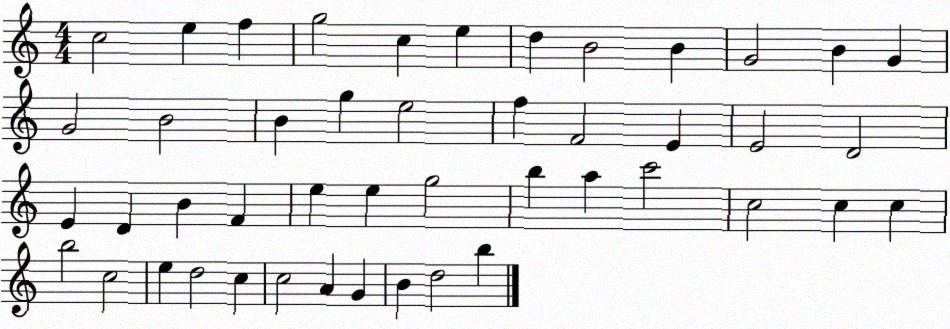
X:1
T:
M:4/4
L:1/8
K:C
c4 e2 f2 | g4 c2 e2 | d2 B4 B2 | G4 B2 G2 |
G4 B4 | B2 g2 e4 | f2 F4 E2 | E4 D4 |
E2 D2 B2 F2 | e2 e2 g4 | b2 a2 c'4 | c4 c2 c2 |
b4 c4 | e2 d4 c2 | c4 A2 G2 | B2 d4 b2 |]